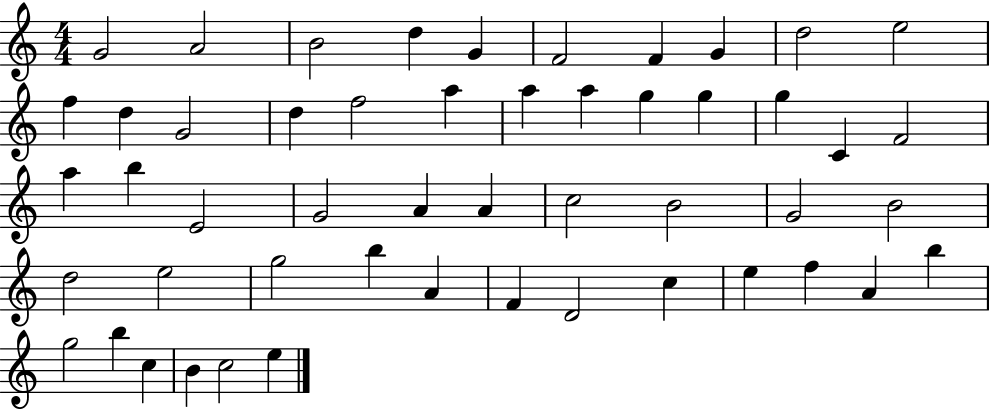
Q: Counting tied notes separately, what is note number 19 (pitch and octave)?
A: G5